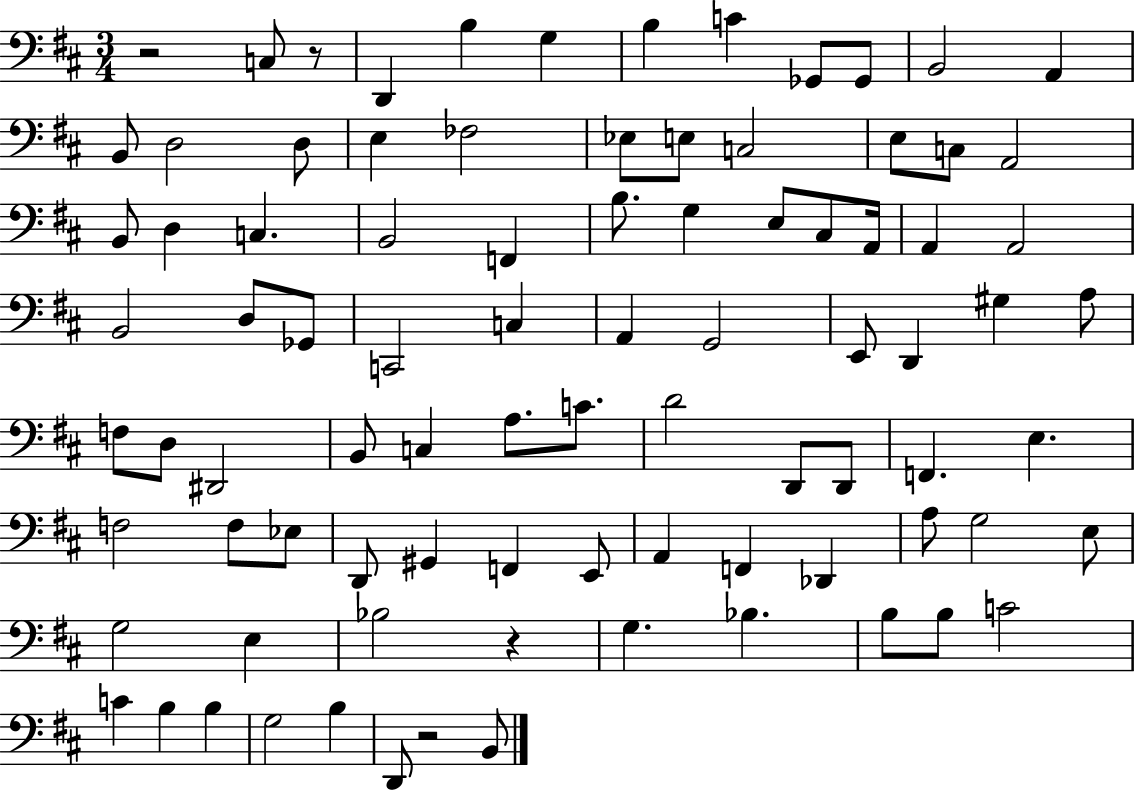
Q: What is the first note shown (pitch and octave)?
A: C3